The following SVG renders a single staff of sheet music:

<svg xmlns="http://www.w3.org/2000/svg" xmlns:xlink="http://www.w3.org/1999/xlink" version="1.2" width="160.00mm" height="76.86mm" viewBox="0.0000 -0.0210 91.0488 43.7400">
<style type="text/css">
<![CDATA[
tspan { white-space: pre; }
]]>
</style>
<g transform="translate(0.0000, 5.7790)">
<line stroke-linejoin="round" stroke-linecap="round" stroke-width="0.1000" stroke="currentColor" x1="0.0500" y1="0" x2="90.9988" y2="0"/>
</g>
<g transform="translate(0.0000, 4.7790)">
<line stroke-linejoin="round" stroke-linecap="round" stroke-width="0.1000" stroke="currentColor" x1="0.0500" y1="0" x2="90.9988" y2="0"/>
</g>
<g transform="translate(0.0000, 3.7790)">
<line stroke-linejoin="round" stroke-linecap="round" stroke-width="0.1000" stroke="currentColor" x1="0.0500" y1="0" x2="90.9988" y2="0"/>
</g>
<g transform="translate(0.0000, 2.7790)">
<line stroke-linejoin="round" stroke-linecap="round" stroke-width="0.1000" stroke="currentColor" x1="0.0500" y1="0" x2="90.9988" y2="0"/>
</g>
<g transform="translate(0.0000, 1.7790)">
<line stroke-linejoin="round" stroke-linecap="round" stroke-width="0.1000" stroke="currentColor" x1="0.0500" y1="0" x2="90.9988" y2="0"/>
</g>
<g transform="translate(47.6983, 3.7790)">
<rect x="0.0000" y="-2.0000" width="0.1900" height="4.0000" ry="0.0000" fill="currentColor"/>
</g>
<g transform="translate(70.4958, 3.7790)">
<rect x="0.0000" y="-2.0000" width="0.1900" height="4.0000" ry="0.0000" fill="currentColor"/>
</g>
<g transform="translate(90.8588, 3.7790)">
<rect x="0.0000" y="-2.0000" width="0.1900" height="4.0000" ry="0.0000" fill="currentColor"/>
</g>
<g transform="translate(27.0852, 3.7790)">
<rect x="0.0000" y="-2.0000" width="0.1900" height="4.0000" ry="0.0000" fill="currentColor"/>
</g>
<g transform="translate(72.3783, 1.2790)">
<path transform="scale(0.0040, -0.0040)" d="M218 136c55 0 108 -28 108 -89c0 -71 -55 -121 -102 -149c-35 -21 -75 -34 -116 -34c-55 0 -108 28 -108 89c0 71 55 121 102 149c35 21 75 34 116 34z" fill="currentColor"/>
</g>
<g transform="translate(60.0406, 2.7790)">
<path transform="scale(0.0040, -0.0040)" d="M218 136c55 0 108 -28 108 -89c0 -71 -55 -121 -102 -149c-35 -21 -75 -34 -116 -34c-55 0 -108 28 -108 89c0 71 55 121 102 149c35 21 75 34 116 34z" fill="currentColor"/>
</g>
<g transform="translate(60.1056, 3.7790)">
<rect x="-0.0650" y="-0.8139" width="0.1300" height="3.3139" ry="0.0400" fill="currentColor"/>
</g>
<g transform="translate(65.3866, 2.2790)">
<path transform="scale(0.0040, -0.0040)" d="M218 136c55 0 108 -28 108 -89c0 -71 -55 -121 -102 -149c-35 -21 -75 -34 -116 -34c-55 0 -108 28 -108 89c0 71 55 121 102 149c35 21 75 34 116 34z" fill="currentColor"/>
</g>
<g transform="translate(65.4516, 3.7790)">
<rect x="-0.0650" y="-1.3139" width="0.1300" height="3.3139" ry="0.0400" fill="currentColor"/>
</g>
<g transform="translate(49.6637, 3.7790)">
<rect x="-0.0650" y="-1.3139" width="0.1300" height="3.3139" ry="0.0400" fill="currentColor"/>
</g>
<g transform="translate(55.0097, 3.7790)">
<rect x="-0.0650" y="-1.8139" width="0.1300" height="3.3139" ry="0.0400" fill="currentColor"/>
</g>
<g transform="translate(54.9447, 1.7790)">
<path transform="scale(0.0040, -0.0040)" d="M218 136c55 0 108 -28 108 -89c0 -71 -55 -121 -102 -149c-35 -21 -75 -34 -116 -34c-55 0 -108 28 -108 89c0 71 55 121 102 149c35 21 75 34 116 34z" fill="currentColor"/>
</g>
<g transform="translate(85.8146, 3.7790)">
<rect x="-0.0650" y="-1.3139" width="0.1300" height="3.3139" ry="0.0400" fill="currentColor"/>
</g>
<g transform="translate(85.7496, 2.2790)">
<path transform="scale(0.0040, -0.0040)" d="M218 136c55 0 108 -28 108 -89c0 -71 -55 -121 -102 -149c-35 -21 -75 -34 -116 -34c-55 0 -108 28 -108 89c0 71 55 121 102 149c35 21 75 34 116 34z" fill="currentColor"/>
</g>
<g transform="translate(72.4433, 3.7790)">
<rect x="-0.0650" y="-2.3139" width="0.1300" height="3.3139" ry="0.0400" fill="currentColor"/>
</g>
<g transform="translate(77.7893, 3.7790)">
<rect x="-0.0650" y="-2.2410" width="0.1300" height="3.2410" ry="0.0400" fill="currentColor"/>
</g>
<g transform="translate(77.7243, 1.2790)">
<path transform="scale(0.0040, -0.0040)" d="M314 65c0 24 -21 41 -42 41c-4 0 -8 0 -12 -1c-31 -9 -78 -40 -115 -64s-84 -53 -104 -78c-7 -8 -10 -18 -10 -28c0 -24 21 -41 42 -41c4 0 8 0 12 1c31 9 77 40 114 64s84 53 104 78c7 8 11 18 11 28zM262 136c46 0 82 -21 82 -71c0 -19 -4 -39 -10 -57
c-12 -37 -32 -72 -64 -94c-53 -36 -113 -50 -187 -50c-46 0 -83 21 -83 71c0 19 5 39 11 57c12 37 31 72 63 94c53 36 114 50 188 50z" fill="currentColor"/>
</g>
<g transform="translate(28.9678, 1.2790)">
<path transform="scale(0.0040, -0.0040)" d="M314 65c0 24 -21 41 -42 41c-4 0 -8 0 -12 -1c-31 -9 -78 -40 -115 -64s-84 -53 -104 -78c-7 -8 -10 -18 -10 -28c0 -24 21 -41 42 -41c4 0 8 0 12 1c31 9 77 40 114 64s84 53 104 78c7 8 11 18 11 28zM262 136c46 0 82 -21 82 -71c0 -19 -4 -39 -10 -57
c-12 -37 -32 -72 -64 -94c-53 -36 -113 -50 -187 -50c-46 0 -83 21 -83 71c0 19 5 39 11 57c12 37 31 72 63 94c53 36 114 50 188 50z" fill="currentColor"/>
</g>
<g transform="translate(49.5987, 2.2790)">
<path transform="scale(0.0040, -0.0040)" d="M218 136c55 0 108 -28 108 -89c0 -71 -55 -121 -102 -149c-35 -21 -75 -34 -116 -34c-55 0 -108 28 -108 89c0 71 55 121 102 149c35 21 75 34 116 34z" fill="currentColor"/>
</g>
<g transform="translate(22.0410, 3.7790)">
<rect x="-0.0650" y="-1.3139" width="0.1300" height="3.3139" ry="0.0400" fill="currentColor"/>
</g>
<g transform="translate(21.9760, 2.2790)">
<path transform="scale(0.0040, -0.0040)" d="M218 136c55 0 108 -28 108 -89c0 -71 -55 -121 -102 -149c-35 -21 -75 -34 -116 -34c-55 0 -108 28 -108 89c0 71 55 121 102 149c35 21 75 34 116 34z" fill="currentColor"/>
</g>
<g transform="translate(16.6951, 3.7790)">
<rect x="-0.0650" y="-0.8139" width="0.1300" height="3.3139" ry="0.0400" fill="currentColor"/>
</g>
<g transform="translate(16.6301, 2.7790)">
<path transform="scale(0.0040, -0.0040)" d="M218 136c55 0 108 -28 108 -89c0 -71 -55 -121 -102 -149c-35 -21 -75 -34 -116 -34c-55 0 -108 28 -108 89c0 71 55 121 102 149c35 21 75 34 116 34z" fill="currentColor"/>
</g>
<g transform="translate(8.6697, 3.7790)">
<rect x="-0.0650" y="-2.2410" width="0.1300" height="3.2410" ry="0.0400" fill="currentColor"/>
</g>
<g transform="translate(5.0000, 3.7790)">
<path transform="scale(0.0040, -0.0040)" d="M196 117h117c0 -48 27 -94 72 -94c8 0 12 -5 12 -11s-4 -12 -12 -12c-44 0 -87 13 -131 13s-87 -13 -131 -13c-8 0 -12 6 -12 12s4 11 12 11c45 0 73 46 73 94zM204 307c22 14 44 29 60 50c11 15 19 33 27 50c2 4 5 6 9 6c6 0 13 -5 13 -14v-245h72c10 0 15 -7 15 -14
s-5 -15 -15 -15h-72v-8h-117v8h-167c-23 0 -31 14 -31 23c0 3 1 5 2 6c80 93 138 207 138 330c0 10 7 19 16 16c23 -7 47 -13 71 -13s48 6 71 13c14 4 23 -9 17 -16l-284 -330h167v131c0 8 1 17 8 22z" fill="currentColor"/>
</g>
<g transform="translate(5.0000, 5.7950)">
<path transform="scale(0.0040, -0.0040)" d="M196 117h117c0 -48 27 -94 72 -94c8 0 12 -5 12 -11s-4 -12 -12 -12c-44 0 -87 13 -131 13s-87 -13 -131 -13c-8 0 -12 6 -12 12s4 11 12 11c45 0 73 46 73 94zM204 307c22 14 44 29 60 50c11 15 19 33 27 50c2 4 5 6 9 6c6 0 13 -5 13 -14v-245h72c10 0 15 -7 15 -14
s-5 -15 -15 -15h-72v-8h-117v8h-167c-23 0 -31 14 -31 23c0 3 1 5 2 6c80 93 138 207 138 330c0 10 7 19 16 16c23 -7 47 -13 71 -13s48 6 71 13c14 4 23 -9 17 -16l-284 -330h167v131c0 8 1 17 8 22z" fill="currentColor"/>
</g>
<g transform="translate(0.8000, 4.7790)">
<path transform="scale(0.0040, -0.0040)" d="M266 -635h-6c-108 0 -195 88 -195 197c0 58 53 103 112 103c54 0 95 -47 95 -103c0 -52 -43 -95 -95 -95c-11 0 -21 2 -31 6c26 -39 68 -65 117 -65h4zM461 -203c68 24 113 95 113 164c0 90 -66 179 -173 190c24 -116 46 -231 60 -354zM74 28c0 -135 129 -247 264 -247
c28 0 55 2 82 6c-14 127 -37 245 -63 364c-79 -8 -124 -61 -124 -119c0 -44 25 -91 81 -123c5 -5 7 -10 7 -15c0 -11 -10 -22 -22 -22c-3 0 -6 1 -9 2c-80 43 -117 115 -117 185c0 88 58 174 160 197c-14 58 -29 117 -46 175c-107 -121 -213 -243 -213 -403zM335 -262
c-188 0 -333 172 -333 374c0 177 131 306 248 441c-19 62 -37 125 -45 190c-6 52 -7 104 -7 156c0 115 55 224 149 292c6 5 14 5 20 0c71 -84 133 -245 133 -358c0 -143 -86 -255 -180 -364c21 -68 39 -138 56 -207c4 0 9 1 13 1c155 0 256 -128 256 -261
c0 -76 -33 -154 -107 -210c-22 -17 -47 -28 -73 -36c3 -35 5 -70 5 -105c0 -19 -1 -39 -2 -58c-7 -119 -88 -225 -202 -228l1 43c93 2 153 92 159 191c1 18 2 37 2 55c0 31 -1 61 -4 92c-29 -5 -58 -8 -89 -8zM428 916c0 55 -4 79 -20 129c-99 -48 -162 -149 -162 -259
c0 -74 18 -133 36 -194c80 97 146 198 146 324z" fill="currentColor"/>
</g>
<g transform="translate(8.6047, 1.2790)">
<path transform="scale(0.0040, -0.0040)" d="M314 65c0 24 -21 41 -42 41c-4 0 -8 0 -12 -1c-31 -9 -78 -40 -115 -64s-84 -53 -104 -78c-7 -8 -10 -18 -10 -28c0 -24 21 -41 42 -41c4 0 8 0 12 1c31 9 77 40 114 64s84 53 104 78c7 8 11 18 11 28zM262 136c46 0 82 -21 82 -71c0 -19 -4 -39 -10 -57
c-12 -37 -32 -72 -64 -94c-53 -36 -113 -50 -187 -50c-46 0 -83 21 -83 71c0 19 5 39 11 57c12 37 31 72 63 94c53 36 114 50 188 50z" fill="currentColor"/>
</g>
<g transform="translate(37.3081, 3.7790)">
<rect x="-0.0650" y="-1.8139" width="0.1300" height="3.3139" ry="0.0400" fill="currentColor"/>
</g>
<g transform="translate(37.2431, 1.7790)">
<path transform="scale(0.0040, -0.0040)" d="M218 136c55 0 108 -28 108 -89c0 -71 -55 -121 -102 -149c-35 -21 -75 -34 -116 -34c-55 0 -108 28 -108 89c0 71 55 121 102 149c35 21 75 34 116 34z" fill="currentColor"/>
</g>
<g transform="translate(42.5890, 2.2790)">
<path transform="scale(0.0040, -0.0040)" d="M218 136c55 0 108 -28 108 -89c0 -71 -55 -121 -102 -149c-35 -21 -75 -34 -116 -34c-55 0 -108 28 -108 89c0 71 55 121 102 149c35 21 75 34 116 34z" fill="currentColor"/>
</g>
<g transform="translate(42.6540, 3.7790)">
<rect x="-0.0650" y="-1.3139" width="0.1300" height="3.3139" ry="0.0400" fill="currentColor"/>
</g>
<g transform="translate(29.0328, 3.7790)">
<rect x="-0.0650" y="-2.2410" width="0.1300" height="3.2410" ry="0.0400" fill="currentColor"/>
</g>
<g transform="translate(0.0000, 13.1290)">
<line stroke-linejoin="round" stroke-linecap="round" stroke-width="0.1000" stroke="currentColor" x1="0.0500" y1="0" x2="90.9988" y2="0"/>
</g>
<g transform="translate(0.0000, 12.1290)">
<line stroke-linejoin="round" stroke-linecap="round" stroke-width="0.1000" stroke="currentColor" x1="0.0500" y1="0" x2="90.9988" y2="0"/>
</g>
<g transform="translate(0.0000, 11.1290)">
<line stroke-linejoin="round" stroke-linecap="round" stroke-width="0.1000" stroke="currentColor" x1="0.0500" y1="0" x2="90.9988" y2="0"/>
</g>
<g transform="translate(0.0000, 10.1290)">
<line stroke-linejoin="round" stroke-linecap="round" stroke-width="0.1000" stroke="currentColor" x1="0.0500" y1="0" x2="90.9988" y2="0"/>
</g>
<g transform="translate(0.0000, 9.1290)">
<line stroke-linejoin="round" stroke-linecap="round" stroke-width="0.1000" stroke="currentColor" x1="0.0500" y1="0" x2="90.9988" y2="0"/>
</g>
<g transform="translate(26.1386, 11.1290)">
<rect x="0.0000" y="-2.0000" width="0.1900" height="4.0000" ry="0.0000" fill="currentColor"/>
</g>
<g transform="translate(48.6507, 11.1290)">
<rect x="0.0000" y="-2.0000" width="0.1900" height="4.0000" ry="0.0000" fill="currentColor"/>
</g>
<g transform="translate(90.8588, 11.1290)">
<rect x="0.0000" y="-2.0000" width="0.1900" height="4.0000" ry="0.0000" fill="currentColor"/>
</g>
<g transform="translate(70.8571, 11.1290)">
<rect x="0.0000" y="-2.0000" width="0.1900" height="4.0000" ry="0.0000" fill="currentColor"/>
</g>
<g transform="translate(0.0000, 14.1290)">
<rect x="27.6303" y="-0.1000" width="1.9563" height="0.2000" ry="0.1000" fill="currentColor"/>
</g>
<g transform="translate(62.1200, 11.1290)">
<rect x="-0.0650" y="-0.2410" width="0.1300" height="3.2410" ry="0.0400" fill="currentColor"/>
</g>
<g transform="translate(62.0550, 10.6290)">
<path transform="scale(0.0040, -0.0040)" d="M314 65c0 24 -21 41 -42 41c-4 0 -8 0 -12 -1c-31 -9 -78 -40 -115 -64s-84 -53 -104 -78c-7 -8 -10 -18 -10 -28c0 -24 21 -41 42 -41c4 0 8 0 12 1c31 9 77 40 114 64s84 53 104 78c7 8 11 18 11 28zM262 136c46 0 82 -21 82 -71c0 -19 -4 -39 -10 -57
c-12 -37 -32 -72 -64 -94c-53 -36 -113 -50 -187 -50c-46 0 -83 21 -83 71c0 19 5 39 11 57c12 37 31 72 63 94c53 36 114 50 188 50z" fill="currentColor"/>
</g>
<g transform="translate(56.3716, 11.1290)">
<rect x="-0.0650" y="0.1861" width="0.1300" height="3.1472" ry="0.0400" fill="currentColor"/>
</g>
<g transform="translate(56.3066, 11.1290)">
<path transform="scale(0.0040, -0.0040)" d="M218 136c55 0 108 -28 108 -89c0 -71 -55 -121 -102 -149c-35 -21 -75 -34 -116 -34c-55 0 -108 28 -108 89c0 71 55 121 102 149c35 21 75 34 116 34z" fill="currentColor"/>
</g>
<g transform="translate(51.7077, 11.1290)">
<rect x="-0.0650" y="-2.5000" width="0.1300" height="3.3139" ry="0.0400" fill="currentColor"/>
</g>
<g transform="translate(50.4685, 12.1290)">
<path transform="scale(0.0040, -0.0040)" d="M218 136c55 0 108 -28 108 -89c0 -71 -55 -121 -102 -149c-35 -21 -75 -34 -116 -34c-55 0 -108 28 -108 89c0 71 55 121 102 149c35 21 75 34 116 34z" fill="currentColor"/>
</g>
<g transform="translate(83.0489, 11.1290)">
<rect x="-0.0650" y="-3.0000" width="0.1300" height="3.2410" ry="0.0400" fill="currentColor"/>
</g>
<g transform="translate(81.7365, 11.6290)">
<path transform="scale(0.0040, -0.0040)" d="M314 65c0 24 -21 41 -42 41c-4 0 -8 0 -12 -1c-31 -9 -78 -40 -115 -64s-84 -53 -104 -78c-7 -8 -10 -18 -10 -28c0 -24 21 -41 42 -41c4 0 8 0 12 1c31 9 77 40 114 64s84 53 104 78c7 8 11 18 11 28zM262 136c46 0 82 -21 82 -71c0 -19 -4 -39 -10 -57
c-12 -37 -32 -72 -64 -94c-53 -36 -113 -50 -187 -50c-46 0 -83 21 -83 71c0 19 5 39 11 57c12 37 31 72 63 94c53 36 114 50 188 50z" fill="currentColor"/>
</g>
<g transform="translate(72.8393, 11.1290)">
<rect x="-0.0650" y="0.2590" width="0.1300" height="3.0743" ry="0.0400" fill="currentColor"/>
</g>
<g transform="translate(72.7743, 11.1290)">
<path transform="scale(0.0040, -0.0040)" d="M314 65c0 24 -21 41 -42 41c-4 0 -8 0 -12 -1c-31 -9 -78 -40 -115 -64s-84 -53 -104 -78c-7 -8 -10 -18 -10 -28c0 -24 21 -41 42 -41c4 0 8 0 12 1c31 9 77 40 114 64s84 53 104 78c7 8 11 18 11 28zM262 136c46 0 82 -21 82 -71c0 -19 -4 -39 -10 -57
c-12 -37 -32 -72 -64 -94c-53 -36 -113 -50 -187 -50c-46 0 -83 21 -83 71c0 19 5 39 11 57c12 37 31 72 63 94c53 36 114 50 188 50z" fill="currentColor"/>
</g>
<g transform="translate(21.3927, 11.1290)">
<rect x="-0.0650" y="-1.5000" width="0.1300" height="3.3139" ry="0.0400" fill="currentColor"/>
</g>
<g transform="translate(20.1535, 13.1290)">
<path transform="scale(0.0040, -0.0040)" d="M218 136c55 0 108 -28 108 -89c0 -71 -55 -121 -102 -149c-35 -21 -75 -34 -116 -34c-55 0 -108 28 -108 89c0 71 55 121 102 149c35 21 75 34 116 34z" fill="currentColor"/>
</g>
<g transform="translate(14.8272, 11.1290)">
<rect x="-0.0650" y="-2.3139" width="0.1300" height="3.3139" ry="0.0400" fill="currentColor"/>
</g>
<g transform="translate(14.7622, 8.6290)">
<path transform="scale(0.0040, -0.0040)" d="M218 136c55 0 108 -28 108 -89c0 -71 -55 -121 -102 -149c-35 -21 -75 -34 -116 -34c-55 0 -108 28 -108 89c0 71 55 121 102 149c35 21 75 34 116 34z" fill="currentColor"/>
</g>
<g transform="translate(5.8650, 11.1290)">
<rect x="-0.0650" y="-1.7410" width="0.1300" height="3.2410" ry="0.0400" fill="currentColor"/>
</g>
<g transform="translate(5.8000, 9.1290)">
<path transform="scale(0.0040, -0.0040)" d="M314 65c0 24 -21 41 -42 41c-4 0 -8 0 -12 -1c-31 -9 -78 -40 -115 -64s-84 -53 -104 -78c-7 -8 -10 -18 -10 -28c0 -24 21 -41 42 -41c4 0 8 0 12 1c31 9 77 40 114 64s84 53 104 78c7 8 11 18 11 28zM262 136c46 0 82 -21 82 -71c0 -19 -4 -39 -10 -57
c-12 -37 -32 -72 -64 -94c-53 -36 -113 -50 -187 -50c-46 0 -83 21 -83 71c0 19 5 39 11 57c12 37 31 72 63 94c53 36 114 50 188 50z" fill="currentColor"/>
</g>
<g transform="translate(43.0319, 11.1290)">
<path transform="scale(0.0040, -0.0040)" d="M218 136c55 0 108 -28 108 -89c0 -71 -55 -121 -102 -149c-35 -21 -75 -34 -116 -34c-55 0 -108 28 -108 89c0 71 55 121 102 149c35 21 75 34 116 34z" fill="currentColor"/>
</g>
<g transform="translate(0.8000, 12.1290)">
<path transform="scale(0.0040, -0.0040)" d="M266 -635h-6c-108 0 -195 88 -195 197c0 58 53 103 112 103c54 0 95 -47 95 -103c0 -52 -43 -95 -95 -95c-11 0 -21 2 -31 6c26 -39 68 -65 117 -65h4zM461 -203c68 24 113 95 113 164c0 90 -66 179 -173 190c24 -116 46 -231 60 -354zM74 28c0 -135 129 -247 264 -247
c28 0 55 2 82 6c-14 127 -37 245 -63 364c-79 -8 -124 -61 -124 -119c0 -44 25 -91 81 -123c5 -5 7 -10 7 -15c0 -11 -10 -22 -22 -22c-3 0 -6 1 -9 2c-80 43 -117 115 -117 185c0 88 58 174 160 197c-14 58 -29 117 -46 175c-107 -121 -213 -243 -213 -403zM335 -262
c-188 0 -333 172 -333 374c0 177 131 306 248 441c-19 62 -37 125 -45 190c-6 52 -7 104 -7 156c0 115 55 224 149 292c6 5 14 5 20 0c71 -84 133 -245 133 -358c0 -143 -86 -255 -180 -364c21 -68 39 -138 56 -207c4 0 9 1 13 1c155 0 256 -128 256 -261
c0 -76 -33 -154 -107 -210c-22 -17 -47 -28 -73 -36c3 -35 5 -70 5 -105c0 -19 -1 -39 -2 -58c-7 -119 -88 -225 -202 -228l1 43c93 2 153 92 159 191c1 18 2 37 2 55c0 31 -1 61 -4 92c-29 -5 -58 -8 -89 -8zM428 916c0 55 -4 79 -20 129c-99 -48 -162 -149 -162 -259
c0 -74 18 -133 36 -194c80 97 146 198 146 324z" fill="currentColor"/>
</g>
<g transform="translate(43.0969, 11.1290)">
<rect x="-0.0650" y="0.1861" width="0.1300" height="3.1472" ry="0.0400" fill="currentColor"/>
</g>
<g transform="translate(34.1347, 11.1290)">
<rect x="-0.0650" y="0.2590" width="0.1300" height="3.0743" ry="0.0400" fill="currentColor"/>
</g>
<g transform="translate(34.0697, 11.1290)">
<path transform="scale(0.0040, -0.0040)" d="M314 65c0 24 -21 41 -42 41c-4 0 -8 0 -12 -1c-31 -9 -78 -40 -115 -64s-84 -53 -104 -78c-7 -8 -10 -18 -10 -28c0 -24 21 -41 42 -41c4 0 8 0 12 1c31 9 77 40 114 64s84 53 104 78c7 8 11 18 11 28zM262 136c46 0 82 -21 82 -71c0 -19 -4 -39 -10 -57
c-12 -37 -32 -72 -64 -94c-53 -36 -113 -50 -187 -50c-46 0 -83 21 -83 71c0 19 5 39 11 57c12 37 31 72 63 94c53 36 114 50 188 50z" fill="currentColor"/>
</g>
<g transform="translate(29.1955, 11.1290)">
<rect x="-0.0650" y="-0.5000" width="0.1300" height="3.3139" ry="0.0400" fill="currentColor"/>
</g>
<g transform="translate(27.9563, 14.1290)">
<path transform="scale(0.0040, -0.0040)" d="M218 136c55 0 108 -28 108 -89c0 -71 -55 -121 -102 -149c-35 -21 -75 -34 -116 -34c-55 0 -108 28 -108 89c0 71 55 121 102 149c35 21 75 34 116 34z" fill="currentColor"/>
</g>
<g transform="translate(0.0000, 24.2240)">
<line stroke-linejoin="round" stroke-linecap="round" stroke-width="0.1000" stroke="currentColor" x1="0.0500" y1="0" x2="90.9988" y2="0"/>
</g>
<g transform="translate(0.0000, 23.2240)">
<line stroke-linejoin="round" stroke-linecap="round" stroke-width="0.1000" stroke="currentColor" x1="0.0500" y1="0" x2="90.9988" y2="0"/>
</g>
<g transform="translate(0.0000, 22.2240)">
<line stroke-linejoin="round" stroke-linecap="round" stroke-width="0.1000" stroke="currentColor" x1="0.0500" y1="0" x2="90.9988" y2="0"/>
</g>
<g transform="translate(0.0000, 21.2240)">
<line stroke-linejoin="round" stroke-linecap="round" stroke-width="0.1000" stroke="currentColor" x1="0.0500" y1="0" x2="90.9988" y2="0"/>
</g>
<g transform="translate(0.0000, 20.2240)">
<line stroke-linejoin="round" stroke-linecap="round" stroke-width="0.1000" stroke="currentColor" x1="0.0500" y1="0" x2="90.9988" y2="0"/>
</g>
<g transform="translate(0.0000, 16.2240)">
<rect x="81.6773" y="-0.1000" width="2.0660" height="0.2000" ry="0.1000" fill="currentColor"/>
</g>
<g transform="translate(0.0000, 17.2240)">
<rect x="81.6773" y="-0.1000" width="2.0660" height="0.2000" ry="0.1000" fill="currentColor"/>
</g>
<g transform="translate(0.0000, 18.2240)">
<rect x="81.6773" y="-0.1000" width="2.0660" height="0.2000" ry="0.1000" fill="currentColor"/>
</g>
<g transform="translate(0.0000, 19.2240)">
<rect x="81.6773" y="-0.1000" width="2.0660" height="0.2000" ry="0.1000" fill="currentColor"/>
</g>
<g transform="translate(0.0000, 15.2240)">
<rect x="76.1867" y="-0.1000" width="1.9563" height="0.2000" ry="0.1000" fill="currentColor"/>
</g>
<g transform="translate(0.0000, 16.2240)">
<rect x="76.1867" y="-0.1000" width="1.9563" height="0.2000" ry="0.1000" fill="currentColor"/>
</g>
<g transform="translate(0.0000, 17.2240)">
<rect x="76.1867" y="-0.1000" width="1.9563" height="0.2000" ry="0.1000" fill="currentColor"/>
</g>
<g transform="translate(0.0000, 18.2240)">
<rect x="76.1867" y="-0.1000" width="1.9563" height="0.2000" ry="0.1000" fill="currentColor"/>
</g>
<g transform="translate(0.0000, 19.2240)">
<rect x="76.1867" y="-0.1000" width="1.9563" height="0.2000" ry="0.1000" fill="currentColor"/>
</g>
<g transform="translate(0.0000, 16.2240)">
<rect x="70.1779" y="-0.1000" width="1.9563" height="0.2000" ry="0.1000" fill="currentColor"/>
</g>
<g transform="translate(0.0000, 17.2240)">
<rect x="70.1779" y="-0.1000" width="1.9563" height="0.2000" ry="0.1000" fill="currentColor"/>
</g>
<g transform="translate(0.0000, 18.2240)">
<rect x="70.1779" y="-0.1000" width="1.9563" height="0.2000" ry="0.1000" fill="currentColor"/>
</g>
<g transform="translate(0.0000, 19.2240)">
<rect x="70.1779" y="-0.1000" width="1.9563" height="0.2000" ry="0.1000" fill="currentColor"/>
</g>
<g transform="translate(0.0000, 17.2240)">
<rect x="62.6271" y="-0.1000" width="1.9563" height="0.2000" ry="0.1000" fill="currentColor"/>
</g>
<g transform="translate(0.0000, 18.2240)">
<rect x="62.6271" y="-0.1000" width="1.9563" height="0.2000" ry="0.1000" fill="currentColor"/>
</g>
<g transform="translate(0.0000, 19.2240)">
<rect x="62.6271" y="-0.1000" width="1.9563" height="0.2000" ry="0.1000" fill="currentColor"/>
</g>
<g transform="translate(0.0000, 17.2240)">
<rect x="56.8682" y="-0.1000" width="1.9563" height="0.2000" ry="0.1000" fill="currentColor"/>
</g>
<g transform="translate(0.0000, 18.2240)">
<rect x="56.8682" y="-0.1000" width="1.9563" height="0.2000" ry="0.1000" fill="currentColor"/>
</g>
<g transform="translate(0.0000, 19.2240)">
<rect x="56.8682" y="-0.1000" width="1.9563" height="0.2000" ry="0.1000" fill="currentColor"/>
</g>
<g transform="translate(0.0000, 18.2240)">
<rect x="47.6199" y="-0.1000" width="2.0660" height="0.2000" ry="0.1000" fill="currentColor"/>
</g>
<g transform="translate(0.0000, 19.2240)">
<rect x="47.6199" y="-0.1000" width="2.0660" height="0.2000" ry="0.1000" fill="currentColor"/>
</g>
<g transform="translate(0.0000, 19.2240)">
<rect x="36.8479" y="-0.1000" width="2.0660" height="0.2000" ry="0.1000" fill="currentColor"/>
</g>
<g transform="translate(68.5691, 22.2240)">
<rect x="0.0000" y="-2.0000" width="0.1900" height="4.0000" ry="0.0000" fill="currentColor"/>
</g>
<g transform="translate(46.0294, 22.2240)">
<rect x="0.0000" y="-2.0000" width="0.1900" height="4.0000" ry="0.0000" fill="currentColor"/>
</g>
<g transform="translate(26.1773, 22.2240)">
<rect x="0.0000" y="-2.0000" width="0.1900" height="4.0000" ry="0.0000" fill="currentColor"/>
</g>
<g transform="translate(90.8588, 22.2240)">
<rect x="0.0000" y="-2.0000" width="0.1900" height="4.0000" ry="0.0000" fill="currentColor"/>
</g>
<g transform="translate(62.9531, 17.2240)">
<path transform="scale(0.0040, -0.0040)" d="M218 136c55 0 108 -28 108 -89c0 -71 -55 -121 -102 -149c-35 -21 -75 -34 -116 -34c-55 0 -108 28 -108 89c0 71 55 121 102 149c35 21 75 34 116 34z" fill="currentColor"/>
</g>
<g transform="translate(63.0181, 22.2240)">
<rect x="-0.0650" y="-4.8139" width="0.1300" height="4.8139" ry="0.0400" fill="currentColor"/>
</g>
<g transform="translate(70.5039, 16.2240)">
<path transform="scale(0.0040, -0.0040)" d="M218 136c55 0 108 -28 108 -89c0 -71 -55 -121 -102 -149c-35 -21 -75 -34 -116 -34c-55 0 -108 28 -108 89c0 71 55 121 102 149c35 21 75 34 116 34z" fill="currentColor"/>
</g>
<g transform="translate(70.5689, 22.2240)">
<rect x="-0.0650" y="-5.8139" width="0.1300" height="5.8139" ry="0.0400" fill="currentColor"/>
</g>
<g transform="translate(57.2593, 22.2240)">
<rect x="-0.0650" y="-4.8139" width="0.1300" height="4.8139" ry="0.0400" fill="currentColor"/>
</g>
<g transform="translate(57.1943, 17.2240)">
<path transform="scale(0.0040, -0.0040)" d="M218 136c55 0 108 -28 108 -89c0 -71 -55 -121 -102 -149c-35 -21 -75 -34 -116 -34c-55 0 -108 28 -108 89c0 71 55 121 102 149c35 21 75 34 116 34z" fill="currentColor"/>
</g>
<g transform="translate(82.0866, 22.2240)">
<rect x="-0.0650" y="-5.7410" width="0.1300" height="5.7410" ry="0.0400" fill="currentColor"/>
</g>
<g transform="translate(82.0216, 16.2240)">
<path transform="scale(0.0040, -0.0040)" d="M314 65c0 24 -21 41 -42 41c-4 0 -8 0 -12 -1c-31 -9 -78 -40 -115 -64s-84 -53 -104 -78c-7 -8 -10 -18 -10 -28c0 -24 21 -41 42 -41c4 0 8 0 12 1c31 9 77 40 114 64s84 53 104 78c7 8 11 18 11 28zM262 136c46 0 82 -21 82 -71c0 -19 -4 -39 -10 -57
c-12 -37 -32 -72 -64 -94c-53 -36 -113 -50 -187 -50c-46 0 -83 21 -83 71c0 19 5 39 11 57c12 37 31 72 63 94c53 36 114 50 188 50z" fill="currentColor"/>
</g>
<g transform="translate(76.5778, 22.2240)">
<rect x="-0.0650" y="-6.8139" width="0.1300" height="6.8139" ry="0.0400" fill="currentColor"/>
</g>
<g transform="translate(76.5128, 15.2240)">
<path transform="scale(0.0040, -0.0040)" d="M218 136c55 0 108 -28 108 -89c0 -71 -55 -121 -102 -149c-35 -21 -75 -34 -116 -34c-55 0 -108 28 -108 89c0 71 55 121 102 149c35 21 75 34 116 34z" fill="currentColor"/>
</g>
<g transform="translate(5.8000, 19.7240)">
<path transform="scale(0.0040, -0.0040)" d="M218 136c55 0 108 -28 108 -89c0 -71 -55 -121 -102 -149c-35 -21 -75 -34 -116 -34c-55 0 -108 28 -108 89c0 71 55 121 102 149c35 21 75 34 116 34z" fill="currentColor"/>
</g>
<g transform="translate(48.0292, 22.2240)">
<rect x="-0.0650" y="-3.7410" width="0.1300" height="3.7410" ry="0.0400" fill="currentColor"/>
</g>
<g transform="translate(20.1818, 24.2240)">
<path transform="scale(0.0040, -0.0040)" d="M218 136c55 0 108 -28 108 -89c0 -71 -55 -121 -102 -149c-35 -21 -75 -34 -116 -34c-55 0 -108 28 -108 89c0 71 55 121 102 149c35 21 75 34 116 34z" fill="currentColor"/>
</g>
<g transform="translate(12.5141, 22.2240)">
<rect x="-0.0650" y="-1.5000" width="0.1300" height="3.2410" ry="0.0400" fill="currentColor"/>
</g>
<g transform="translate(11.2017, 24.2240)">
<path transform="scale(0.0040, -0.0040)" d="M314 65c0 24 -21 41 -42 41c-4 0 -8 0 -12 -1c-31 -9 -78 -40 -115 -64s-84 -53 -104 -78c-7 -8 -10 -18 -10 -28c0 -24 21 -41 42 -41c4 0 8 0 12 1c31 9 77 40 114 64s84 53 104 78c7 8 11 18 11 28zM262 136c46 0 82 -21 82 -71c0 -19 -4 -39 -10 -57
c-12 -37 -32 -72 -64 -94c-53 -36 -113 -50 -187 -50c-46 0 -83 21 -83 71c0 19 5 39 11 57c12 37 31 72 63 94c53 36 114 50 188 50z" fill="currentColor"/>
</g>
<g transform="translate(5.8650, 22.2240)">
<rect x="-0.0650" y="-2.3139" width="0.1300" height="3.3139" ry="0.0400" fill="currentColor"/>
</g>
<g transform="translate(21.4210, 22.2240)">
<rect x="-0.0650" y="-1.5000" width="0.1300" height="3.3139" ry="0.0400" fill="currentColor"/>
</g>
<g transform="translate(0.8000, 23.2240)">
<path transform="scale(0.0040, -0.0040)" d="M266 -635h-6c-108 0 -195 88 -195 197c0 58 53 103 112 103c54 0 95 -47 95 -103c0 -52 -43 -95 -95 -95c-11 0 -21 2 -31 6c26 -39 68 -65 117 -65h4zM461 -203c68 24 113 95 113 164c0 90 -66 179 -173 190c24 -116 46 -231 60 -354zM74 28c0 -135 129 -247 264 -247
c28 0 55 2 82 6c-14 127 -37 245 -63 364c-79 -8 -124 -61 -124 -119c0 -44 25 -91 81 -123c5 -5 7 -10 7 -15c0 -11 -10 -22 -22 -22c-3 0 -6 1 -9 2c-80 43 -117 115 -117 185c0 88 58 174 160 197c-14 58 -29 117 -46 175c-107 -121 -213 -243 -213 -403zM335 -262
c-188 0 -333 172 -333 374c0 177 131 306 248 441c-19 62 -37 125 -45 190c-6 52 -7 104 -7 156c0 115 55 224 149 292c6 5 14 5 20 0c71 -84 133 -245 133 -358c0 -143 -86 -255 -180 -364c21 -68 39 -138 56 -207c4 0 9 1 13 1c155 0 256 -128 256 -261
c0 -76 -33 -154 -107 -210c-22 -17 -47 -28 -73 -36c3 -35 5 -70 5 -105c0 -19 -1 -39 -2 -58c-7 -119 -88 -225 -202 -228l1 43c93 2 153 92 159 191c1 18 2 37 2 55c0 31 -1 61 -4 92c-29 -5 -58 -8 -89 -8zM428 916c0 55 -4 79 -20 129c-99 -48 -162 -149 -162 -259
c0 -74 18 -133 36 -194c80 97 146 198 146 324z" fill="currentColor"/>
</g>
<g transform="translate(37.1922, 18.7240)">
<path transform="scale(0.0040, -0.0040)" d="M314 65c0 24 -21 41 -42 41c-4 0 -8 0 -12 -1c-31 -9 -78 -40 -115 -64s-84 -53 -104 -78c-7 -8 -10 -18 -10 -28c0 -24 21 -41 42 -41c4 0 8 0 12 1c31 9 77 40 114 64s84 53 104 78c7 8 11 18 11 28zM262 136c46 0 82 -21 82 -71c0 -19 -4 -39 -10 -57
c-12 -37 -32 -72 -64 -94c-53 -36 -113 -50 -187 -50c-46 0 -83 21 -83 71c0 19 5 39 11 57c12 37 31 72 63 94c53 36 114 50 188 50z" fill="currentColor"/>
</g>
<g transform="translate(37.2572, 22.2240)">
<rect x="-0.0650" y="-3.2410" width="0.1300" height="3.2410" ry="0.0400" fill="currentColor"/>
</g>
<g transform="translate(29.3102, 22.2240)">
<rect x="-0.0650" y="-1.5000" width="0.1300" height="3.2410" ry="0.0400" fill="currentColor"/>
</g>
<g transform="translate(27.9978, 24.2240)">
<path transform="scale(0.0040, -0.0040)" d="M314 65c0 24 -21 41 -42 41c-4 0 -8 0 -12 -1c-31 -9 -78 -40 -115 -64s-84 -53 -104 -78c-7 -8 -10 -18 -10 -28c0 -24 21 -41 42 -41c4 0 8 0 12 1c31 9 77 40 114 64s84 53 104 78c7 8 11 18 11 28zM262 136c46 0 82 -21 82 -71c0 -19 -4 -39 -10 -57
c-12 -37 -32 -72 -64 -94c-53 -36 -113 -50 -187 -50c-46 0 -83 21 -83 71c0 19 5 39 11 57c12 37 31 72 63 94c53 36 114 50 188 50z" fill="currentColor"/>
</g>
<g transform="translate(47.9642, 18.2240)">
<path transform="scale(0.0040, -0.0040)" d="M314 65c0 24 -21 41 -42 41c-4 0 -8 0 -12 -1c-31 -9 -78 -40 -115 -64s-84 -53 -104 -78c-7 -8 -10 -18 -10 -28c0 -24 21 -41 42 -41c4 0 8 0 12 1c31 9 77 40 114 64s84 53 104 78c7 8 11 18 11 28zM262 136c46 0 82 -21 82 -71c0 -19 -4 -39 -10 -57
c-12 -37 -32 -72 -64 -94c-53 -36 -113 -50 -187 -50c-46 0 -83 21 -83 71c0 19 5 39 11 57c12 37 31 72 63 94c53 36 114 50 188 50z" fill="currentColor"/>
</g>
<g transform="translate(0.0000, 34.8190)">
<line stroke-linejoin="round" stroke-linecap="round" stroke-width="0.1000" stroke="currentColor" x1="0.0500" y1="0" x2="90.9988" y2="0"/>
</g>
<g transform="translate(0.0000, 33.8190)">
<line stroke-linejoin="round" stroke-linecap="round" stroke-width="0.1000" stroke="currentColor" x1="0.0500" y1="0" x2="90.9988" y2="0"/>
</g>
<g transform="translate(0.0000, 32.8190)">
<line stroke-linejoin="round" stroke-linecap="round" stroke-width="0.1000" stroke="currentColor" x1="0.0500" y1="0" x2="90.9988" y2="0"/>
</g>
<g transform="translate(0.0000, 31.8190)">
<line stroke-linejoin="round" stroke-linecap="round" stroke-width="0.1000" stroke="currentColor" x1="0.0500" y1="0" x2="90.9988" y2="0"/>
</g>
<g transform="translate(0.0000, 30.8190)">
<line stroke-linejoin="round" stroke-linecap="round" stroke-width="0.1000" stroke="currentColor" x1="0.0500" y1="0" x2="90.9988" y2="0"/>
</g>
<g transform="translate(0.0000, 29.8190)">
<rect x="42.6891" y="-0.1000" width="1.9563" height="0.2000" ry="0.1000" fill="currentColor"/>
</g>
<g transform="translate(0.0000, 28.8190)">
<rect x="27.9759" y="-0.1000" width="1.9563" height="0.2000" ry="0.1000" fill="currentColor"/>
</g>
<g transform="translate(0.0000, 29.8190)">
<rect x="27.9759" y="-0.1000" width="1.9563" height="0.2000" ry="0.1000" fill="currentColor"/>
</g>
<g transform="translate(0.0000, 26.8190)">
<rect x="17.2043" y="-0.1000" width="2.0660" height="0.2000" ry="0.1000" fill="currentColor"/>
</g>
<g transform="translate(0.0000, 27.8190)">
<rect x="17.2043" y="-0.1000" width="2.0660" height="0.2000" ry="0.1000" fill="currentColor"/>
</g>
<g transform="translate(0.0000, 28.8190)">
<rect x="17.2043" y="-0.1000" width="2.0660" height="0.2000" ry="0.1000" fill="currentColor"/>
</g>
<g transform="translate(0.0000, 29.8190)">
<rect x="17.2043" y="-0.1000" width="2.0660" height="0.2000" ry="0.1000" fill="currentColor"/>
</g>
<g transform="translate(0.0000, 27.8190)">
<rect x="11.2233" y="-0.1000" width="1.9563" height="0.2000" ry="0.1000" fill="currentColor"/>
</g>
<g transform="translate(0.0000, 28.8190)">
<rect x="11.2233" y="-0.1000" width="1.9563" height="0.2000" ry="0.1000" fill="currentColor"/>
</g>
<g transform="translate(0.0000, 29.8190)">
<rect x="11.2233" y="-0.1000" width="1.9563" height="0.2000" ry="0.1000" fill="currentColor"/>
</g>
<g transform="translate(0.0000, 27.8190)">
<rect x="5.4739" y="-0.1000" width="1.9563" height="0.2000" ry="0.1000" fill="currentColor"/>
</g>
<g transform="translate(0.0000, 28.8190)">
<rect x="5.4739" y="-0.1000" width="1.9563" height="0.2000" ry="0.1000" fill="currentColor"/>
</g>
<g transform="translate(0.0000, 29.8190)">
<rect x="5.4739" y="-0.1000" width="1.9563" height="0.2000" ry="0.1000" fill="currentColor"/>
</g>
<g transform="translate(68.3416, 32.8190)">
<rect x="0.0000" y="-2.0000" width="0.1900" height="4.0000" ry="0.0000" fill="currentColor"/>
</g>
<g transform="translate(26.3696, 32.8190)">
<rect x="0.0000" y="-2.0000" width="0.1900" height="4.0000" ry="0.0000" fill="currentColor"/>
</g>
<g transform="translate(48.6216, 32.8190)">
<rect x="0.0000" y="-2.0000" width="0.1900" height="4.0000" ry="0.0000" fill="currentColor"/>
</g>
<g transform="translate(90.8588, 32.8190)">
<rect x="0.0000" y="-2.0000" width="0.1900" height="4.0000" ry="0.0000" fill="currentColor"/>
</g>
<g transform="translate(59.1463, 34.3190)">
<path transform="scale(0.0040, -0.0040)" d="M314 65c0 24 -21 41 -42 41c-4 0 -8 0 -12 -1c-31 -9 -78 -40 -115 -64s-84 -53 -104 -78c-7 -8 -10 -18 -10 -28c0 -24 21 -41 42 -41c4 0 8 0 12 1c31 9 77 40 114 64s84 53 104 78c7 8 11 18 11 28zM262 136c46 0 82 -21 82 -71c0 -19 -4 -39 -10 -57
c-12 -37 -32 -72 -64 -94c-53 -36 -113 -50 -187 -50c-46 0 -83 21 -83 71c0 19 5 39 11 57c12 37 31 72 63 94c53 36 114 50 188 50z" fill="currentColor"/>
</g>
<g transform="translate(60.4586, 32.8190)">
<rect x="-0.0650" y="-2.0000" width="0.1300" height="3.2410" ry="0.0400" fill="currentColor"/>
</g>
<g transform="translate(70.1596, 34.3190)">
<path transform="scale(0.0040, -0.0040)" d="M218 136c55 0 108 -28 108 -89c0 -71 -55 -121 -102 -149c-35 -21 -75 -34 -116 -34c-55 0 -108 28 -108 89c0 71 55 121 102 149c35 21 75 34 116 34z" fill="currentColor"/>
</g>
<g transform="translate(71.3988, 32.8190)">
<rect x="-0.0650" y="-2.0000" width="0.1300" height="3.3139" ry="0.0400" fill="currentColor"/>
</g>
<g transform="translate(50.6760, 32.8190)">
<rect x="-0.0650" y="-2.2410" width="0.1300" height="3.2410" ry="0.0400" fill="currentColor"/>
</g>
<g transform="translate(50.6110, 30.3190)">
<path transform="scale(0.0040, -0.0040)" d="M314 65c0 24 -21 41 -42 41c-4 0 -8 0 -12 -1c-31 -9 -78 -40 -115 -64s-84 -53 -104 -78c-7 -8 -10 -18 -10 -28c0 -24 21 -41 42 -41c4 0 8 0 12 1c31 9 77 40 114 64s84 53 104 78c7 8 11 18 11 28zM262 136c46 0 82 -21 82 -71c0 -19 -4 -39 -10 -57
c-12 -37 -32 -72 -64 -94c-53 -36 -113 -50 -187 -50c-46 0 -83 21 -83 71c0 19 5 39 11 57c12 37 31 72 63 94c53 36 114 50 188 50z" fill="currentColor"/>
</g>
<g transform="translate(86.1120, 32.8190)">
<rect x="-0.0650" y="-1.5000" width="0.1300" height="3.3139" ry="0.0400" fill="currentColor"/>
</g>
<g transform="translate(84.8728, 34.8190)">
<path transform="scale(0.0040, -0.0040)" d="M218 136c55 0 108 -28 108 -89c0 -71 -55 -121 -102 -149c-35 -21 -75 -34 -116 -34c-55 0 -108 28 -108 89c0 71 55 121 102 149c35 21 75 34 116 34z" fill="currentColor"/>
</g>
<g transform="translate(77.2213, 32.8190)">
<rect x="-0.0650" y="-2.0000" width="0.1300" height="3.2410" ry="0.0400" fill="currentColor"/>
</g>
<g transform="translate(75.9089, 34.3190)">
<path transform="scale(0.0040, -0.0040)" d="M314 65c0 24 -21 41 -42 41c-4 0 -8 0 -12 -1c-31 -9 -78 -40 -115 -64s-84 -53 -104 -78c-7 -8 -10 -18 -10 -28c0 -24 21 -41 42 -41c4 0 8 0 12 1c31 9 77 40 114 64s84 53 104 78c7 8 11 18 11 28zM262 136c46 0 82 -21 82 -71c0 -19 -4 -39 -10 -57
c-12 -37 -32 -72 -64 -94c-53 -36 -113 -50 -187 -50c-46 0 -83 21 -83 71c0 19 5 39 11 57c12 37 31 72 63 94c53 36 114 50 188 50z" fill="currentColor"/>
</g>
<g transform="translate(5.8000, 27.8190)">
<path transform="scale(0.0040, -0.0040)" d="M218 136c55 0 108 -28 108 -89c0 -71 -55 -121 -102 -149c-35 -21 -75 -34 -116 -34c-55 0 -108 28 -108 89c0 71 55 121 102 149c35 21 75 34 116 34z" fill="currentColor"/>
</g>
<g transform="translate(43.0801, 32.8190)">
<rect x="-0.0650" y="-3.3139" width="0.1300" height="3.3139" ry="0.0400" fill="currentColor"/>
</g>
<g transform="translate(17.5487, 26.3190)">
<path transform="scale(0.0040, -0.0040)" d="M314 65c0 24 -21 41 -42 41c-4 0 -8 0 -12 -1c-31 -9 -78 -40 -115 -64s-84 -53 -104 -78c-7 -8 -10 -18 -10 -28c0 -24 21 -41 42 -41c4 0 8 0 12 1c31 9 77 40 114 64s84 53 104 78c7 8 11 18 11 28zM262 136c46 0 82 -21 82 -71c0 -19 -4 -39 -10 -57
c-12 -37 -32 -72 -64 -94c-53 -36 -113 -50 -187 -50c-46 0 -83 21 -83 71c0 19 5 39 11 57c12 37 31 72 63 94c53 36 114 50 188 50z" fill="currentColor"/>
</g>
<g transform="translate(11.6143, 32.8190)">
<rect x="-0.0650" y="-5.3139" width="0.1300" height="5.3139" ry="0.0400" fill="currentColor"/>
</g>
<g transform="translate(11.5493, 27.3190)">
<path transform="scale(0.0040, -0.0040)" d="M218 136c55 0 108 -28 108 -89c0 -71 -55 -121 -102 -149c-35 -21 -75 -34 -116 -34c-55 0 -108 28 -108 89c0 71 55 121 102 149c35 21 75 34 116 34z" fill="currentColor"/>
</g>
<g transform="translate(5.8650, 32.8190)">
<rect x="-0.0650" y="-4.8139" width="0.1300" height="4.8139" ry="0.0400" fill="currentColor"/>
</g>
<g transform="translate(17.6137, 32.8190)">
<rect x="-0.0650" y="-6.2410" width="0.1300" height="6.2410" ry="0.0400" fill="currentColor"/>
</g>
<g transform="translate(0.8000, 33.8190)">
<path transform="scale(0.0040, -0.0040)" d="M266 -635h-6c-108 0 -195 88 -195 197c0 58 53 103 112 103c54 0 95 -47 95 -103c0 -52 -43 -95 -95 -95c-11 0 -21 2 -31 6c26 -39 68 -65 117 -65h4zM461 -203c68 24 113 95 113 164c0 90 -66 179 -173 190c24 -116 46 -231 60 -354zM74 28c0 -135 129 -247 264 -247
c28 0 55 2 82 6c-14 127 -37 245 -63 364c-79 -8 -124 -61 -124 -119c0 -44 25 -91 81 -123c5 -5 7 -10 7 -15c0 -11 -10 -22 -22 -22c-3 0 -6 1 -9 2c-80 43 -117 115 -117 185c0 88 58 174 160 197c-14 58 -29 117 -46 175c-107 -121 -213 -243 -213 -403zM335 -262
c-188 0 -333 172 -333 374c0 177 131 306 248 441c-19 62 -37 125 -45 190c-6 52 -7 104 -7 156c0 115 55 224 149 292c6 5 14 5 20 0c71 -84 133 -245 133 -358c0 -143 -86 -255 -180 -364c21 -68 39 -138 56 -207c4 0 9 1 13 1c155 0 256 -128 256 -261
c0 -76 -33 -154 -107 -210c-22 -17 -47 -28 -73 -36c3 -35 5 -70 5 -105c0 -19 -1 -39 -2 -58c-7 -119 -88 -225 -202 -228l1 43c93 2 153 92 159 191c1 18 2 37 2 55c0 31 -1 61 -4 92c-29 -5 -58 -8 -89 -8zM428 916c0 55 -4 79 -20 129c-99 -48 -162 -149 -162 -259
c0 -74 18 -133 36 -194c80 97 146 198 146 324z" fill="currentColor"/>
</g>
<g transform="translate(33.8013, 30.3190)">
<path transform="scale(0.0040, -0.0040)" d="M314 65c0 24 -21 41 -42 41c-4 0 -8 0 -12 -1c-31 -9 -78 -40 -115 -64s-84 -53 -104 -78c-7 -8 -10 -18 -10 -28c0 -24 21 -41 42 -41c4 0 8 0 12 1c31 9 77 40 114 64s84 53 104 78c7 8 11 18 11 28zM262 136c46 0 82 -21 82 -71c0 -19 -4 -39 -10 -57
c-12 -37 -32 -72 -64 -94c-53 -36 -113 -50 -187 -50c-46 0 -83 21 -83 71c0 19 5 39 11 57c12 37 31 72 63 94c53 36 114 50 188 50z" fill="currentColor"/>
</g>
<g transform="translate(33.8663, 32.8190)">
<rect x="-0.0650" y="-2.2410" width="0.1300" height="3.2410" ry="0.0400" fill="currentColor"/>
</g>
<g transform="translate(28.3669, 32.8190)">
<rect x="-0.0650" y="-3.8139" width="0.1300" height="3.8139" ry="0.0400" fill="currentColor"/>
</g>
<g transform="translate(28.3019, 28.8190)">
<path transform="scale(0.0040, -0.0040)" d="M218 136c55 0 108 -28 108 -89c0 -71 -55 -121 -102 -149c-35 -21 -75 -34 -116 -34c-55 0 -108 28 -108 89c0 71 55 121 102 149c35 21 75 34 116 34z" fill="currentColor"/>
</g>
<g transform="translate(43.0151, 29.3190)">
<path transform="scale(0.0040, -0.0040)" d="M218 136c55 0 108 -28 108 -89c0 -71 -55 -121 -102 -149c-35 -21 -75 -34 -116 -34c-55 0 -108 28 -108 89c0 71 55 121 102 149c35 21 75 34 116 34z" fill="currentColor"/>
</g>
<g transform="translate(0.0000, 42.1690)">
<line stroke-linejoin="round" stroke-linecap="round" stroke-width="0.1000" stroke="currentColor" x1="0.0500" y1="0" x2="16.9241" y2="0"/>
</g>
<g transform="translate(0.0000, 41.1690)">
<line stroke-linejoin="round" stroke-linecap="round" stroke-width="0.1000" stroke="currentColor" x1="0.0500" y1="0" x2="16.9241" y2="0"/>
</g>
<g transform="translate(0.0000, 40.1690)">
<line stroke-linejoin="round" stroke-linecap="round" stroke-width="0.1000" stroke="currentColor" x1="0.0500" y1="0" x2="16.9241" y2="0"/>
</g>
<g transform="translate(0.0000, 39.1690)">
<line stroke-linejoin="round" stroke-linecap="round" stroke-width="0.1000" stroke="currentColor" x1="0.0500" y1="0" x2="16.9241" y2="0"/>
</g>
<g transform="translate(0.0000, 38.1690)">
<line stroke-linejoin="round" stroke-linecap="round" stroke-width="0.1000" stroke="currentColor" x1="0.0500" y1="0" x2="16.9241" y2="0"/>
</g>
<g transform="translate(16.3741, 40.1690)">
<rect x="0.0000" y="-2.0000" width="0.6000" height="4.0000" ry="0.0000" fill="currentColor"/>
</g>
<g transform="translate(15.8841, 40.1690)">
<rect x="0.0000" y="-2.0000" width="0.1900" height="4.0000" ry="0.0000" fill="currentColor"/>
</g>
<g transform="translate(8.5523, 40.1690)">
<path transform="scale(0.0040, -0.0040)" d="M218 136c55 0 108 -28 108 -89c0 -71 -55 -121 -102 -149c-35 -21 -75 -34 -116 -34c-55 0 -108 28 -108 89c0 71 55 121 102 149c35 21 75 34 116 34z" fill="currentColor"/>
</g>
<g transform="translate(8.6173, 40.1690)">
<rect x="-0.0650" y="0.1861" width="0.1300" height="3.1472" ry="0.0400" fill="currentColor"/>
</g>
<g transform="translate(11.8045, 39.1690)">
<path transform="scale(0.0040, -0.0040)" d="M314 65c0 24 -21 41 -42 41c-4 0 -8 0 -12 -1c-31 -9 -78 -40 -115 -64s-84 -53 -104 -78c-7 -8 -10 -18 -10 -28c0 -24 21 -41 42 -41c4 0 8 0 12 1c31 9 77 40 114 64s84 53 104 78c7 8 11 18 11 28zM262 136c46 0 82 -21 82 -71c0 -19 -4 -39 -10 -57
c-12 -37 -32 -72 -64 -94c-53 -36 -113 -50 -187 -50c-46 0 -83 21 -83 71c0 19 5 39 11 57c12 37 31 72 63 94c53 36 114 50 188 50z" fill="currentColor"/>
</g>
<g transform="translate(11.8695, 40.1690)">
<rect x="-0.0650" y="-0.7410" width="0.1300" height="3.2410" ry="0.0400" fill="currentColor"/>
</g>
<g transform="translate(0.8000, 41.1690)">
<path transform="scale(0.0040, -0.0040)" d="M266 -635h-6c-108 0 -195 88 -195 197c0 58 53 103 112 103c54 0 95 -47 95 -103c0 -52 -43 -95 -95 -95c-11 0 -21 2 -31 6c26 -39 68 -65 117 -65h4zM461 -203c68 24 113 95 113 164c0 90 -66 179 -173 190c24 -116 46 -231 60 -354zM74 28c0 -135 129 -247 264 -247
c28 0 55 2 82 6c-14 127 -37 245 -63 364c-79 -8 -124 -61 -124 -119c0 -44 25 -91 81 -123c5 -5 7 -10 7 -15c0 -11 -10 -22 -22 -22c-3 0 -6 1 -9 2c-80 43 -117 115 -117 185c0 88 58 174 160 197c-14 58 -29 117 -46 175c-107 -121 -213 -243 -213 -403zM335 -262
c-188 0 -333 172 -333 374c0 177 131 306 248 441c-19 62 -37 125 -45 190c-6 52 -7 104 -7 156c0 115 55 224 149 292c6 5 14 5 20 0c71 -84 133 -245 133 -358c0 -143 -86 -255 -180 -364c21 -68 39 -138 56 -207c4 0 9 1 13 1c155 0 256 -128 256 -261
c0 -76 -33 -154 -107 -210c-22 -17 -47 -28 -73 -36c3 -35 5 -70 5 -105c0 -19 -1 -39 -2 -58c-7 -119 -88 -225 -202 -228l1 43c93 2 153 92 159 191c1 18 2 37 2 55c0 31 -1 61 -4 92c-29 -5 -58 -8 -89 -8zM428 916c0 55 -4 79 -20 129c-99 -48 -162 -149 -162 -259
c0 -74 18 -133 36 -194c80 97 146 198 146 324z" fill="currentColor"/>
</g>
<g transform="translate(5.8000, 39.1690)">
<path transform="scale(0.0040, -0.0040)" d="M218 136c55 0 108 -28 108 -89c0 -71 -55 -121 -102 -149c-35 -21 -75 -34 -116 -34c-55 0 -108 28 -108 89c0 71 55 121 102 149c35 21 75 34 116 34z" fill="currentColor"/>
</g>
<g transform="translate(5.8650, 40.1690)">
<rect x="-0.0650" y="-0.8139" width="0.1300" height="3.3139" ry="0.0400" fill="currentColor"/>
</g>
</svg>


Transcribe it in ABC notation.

X:1
T:
M:4/4
L:1/8
K:C
g4 d2 e2 | g4 f2 e2 | e2 f2 d2 e2 | g2 g4 e2 |
f4 g2 E2 | C2 B4 B2 | G2 B2 c4 | B4 A4 |
g2 E4 E2 | E4 b4 | c'4 e'2 e'2 | g'2 b'2 g'4 |
e'2 f'2 a'4 | c'2 g4 b2 | g4 F4 | F2 F4 E2 |
d2 B2 d4 |]